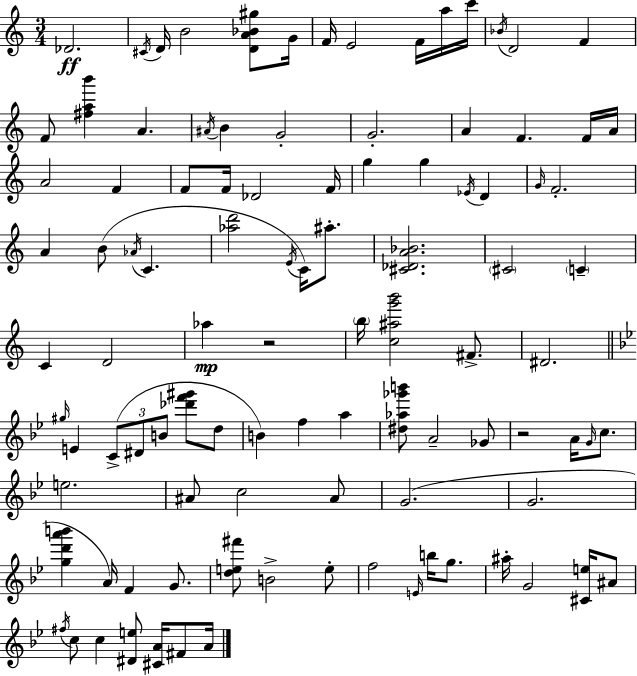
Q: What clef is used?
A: treble